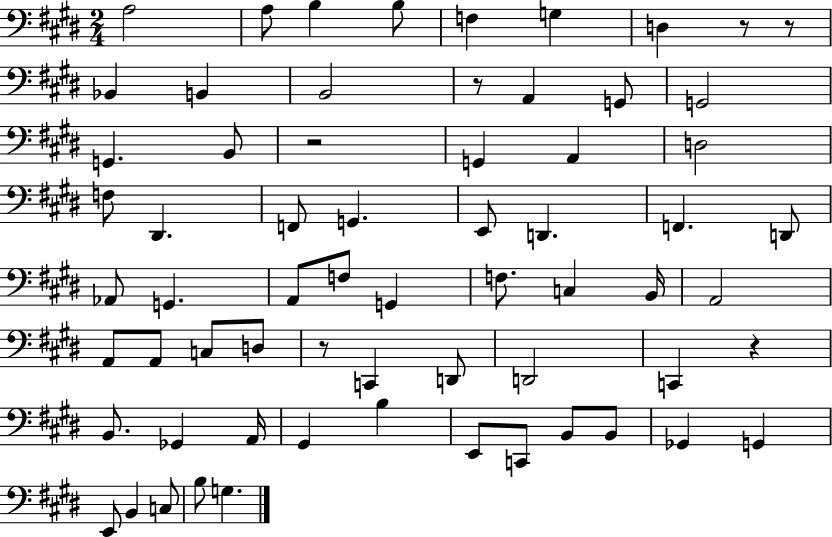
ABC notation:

X:1
T:
M:2/4
L:1/8
K:E clef=bass
A,4 | A, B,2 B, | =F,2 =G,2 | =D,2 z z |
_B,,2 =B,,2 | B,,4 | z A,,2 =G,, | =G,,4 |
=G,,3 B,, | z4 | =G,,2 A,,2 | =D,4 |
=F, D,,3 | =F,, =G,,3 | E,, =D,,3 | =F,,3 =D,, |
_A,, =G,,3 | A,, =F, =G,,2 | =F,3/2 =C,2 B,,/2 | A,,4 |
A,, A,, =C, =D, | z =C,,2 =D,, | =D,,4 | =C,,2 z2 |
B,,3/2 _G,,2 A,,/2 | G,,2 B,2 | E,, =C,, B,, B,, | _G,,2 =G,,2 |
E,, B,,2 =C, | B, =G,3 |]